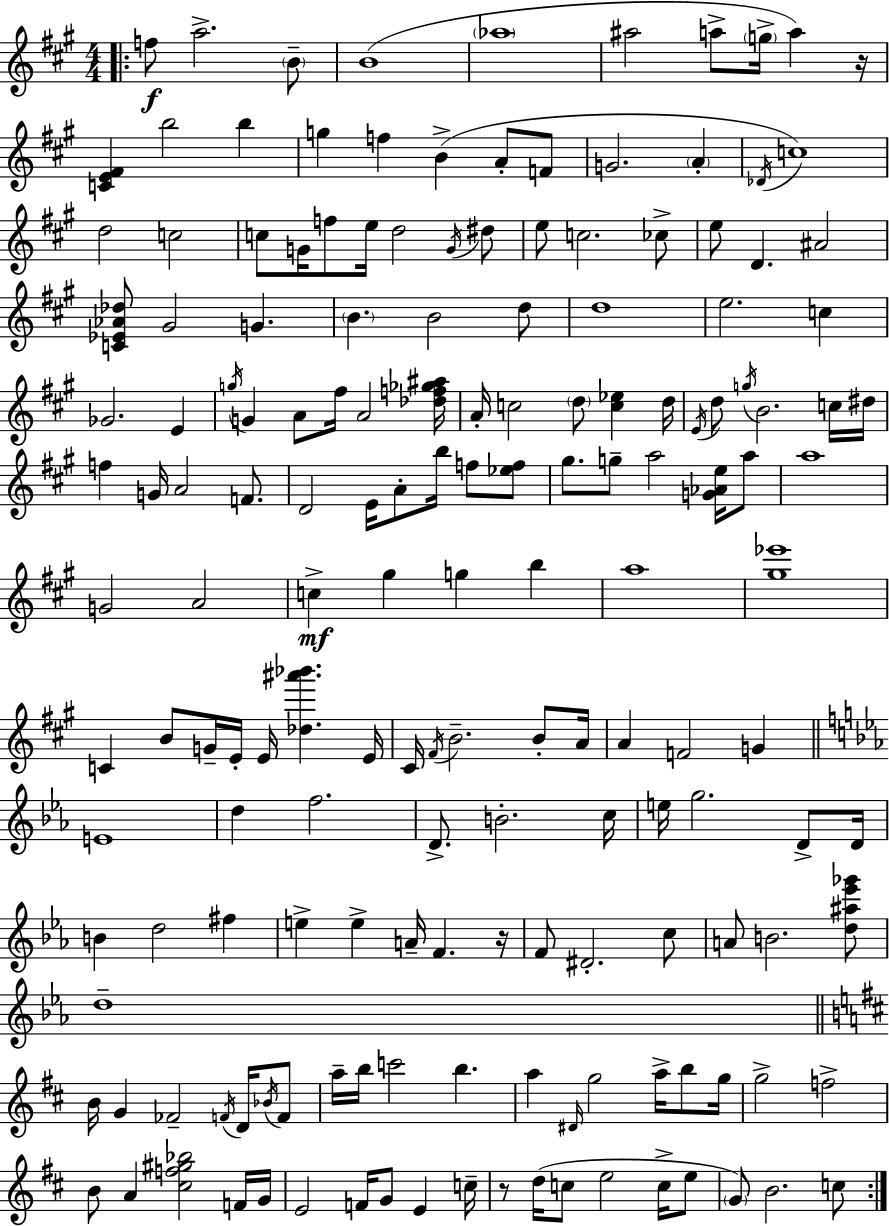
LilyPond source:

{
  \clef treble
  \numericTimeSignature
  \time 4/4
  \key a \major
  \repeat volta 2 { \bar ".|:" f''8\f a''2.-> \parenthesize b'8-- | b'1( | \parenthesize aes''1 | ais''2 a''8-> \parenthesize g''16-> a''4) r16 | \break <c' e' fis'>4 b''2 b''4 | g''4 f''4 b'4->( a'8-. f'8 | g'2. \parenthesize a'4-. | \acciaccatura { des'16 }) c''1 | \break d''2 c''2 | c''8 g'16 f''8 e''16 d''2 \acciaccatura { g'16 } dis''8 | e''8 c''2. ces''8-> | e''8 d'4. ais'2 | \break <c' ees' aes' des''>8 gis'2 g'4. | \parenthesize b'4. b'2 d''8 | d''1 | e''2. c''4 | \break ges'2. e'4 | \acciaccatura { g''16 } g'4 a'8 fis''16 a'2 <des'' f'' ges'' ais''>16 | a'16-. c''2 \parenthesize d''8 <c'' ees''>4 d''16 | \acciaccatura { e'16 } d''8 \acciaccatura { g''16 } b'2. c''16 dis''16 | \break f''4 g'16 a'2 f'8. | d'2 e'16 a'8-. b''16 f''8 <ees'' f''>8 | gis''8. g''8-- a''2 <g' aes' e''>16 a''8 | a''1 | \break g'2 a'2 | c''4->\mf gis''4 g''4 b''4 | a''1 | <gis'' ees'''>1 | \break c'4 b'8 g'16-- e'16-. e'16 <des'' ais''' bes'''>4. e'16 | cis'16 \acciaccatura { fis'16 } b'2.-- b'8-. a'16 | a'4 f'2 g'4 | \bar "||" \break \key c \minor e'1 | d''4 f''2. | d'8.-> b'2.-. c''16 | e''16 g''2. d'8-> d'16 | \break b'4 d''2 fis''4 | e''4-> e''4-> a'16-- f'4. r16 | f'8 dis'2.-. c''8 | a'8 b'2. <d'' ais'' ees''' ges'''>8 | \break d''1-- | \bar "||" \break \key b \minor b'16 g'4 fes'2-- \acciaccatura { f'16 } d'16 \acciaccatura { bes'16 } f'8 | a''16-- b''16 c'''2 b''4. | a''4 \grace { dis'16 } g''2 a''16-> b''8 g''16 | g''2-> f''2-> | \break b'8 a'4 <cis'' f'' gis'' bes''>2 f'16 g'16 | e'2 f'16 g'8 e'4 c''16-- | r8 d''16( c''8 e''2 c''16-> e''8 | \parenthesize g'8) b'2. c''8 | \break }
}